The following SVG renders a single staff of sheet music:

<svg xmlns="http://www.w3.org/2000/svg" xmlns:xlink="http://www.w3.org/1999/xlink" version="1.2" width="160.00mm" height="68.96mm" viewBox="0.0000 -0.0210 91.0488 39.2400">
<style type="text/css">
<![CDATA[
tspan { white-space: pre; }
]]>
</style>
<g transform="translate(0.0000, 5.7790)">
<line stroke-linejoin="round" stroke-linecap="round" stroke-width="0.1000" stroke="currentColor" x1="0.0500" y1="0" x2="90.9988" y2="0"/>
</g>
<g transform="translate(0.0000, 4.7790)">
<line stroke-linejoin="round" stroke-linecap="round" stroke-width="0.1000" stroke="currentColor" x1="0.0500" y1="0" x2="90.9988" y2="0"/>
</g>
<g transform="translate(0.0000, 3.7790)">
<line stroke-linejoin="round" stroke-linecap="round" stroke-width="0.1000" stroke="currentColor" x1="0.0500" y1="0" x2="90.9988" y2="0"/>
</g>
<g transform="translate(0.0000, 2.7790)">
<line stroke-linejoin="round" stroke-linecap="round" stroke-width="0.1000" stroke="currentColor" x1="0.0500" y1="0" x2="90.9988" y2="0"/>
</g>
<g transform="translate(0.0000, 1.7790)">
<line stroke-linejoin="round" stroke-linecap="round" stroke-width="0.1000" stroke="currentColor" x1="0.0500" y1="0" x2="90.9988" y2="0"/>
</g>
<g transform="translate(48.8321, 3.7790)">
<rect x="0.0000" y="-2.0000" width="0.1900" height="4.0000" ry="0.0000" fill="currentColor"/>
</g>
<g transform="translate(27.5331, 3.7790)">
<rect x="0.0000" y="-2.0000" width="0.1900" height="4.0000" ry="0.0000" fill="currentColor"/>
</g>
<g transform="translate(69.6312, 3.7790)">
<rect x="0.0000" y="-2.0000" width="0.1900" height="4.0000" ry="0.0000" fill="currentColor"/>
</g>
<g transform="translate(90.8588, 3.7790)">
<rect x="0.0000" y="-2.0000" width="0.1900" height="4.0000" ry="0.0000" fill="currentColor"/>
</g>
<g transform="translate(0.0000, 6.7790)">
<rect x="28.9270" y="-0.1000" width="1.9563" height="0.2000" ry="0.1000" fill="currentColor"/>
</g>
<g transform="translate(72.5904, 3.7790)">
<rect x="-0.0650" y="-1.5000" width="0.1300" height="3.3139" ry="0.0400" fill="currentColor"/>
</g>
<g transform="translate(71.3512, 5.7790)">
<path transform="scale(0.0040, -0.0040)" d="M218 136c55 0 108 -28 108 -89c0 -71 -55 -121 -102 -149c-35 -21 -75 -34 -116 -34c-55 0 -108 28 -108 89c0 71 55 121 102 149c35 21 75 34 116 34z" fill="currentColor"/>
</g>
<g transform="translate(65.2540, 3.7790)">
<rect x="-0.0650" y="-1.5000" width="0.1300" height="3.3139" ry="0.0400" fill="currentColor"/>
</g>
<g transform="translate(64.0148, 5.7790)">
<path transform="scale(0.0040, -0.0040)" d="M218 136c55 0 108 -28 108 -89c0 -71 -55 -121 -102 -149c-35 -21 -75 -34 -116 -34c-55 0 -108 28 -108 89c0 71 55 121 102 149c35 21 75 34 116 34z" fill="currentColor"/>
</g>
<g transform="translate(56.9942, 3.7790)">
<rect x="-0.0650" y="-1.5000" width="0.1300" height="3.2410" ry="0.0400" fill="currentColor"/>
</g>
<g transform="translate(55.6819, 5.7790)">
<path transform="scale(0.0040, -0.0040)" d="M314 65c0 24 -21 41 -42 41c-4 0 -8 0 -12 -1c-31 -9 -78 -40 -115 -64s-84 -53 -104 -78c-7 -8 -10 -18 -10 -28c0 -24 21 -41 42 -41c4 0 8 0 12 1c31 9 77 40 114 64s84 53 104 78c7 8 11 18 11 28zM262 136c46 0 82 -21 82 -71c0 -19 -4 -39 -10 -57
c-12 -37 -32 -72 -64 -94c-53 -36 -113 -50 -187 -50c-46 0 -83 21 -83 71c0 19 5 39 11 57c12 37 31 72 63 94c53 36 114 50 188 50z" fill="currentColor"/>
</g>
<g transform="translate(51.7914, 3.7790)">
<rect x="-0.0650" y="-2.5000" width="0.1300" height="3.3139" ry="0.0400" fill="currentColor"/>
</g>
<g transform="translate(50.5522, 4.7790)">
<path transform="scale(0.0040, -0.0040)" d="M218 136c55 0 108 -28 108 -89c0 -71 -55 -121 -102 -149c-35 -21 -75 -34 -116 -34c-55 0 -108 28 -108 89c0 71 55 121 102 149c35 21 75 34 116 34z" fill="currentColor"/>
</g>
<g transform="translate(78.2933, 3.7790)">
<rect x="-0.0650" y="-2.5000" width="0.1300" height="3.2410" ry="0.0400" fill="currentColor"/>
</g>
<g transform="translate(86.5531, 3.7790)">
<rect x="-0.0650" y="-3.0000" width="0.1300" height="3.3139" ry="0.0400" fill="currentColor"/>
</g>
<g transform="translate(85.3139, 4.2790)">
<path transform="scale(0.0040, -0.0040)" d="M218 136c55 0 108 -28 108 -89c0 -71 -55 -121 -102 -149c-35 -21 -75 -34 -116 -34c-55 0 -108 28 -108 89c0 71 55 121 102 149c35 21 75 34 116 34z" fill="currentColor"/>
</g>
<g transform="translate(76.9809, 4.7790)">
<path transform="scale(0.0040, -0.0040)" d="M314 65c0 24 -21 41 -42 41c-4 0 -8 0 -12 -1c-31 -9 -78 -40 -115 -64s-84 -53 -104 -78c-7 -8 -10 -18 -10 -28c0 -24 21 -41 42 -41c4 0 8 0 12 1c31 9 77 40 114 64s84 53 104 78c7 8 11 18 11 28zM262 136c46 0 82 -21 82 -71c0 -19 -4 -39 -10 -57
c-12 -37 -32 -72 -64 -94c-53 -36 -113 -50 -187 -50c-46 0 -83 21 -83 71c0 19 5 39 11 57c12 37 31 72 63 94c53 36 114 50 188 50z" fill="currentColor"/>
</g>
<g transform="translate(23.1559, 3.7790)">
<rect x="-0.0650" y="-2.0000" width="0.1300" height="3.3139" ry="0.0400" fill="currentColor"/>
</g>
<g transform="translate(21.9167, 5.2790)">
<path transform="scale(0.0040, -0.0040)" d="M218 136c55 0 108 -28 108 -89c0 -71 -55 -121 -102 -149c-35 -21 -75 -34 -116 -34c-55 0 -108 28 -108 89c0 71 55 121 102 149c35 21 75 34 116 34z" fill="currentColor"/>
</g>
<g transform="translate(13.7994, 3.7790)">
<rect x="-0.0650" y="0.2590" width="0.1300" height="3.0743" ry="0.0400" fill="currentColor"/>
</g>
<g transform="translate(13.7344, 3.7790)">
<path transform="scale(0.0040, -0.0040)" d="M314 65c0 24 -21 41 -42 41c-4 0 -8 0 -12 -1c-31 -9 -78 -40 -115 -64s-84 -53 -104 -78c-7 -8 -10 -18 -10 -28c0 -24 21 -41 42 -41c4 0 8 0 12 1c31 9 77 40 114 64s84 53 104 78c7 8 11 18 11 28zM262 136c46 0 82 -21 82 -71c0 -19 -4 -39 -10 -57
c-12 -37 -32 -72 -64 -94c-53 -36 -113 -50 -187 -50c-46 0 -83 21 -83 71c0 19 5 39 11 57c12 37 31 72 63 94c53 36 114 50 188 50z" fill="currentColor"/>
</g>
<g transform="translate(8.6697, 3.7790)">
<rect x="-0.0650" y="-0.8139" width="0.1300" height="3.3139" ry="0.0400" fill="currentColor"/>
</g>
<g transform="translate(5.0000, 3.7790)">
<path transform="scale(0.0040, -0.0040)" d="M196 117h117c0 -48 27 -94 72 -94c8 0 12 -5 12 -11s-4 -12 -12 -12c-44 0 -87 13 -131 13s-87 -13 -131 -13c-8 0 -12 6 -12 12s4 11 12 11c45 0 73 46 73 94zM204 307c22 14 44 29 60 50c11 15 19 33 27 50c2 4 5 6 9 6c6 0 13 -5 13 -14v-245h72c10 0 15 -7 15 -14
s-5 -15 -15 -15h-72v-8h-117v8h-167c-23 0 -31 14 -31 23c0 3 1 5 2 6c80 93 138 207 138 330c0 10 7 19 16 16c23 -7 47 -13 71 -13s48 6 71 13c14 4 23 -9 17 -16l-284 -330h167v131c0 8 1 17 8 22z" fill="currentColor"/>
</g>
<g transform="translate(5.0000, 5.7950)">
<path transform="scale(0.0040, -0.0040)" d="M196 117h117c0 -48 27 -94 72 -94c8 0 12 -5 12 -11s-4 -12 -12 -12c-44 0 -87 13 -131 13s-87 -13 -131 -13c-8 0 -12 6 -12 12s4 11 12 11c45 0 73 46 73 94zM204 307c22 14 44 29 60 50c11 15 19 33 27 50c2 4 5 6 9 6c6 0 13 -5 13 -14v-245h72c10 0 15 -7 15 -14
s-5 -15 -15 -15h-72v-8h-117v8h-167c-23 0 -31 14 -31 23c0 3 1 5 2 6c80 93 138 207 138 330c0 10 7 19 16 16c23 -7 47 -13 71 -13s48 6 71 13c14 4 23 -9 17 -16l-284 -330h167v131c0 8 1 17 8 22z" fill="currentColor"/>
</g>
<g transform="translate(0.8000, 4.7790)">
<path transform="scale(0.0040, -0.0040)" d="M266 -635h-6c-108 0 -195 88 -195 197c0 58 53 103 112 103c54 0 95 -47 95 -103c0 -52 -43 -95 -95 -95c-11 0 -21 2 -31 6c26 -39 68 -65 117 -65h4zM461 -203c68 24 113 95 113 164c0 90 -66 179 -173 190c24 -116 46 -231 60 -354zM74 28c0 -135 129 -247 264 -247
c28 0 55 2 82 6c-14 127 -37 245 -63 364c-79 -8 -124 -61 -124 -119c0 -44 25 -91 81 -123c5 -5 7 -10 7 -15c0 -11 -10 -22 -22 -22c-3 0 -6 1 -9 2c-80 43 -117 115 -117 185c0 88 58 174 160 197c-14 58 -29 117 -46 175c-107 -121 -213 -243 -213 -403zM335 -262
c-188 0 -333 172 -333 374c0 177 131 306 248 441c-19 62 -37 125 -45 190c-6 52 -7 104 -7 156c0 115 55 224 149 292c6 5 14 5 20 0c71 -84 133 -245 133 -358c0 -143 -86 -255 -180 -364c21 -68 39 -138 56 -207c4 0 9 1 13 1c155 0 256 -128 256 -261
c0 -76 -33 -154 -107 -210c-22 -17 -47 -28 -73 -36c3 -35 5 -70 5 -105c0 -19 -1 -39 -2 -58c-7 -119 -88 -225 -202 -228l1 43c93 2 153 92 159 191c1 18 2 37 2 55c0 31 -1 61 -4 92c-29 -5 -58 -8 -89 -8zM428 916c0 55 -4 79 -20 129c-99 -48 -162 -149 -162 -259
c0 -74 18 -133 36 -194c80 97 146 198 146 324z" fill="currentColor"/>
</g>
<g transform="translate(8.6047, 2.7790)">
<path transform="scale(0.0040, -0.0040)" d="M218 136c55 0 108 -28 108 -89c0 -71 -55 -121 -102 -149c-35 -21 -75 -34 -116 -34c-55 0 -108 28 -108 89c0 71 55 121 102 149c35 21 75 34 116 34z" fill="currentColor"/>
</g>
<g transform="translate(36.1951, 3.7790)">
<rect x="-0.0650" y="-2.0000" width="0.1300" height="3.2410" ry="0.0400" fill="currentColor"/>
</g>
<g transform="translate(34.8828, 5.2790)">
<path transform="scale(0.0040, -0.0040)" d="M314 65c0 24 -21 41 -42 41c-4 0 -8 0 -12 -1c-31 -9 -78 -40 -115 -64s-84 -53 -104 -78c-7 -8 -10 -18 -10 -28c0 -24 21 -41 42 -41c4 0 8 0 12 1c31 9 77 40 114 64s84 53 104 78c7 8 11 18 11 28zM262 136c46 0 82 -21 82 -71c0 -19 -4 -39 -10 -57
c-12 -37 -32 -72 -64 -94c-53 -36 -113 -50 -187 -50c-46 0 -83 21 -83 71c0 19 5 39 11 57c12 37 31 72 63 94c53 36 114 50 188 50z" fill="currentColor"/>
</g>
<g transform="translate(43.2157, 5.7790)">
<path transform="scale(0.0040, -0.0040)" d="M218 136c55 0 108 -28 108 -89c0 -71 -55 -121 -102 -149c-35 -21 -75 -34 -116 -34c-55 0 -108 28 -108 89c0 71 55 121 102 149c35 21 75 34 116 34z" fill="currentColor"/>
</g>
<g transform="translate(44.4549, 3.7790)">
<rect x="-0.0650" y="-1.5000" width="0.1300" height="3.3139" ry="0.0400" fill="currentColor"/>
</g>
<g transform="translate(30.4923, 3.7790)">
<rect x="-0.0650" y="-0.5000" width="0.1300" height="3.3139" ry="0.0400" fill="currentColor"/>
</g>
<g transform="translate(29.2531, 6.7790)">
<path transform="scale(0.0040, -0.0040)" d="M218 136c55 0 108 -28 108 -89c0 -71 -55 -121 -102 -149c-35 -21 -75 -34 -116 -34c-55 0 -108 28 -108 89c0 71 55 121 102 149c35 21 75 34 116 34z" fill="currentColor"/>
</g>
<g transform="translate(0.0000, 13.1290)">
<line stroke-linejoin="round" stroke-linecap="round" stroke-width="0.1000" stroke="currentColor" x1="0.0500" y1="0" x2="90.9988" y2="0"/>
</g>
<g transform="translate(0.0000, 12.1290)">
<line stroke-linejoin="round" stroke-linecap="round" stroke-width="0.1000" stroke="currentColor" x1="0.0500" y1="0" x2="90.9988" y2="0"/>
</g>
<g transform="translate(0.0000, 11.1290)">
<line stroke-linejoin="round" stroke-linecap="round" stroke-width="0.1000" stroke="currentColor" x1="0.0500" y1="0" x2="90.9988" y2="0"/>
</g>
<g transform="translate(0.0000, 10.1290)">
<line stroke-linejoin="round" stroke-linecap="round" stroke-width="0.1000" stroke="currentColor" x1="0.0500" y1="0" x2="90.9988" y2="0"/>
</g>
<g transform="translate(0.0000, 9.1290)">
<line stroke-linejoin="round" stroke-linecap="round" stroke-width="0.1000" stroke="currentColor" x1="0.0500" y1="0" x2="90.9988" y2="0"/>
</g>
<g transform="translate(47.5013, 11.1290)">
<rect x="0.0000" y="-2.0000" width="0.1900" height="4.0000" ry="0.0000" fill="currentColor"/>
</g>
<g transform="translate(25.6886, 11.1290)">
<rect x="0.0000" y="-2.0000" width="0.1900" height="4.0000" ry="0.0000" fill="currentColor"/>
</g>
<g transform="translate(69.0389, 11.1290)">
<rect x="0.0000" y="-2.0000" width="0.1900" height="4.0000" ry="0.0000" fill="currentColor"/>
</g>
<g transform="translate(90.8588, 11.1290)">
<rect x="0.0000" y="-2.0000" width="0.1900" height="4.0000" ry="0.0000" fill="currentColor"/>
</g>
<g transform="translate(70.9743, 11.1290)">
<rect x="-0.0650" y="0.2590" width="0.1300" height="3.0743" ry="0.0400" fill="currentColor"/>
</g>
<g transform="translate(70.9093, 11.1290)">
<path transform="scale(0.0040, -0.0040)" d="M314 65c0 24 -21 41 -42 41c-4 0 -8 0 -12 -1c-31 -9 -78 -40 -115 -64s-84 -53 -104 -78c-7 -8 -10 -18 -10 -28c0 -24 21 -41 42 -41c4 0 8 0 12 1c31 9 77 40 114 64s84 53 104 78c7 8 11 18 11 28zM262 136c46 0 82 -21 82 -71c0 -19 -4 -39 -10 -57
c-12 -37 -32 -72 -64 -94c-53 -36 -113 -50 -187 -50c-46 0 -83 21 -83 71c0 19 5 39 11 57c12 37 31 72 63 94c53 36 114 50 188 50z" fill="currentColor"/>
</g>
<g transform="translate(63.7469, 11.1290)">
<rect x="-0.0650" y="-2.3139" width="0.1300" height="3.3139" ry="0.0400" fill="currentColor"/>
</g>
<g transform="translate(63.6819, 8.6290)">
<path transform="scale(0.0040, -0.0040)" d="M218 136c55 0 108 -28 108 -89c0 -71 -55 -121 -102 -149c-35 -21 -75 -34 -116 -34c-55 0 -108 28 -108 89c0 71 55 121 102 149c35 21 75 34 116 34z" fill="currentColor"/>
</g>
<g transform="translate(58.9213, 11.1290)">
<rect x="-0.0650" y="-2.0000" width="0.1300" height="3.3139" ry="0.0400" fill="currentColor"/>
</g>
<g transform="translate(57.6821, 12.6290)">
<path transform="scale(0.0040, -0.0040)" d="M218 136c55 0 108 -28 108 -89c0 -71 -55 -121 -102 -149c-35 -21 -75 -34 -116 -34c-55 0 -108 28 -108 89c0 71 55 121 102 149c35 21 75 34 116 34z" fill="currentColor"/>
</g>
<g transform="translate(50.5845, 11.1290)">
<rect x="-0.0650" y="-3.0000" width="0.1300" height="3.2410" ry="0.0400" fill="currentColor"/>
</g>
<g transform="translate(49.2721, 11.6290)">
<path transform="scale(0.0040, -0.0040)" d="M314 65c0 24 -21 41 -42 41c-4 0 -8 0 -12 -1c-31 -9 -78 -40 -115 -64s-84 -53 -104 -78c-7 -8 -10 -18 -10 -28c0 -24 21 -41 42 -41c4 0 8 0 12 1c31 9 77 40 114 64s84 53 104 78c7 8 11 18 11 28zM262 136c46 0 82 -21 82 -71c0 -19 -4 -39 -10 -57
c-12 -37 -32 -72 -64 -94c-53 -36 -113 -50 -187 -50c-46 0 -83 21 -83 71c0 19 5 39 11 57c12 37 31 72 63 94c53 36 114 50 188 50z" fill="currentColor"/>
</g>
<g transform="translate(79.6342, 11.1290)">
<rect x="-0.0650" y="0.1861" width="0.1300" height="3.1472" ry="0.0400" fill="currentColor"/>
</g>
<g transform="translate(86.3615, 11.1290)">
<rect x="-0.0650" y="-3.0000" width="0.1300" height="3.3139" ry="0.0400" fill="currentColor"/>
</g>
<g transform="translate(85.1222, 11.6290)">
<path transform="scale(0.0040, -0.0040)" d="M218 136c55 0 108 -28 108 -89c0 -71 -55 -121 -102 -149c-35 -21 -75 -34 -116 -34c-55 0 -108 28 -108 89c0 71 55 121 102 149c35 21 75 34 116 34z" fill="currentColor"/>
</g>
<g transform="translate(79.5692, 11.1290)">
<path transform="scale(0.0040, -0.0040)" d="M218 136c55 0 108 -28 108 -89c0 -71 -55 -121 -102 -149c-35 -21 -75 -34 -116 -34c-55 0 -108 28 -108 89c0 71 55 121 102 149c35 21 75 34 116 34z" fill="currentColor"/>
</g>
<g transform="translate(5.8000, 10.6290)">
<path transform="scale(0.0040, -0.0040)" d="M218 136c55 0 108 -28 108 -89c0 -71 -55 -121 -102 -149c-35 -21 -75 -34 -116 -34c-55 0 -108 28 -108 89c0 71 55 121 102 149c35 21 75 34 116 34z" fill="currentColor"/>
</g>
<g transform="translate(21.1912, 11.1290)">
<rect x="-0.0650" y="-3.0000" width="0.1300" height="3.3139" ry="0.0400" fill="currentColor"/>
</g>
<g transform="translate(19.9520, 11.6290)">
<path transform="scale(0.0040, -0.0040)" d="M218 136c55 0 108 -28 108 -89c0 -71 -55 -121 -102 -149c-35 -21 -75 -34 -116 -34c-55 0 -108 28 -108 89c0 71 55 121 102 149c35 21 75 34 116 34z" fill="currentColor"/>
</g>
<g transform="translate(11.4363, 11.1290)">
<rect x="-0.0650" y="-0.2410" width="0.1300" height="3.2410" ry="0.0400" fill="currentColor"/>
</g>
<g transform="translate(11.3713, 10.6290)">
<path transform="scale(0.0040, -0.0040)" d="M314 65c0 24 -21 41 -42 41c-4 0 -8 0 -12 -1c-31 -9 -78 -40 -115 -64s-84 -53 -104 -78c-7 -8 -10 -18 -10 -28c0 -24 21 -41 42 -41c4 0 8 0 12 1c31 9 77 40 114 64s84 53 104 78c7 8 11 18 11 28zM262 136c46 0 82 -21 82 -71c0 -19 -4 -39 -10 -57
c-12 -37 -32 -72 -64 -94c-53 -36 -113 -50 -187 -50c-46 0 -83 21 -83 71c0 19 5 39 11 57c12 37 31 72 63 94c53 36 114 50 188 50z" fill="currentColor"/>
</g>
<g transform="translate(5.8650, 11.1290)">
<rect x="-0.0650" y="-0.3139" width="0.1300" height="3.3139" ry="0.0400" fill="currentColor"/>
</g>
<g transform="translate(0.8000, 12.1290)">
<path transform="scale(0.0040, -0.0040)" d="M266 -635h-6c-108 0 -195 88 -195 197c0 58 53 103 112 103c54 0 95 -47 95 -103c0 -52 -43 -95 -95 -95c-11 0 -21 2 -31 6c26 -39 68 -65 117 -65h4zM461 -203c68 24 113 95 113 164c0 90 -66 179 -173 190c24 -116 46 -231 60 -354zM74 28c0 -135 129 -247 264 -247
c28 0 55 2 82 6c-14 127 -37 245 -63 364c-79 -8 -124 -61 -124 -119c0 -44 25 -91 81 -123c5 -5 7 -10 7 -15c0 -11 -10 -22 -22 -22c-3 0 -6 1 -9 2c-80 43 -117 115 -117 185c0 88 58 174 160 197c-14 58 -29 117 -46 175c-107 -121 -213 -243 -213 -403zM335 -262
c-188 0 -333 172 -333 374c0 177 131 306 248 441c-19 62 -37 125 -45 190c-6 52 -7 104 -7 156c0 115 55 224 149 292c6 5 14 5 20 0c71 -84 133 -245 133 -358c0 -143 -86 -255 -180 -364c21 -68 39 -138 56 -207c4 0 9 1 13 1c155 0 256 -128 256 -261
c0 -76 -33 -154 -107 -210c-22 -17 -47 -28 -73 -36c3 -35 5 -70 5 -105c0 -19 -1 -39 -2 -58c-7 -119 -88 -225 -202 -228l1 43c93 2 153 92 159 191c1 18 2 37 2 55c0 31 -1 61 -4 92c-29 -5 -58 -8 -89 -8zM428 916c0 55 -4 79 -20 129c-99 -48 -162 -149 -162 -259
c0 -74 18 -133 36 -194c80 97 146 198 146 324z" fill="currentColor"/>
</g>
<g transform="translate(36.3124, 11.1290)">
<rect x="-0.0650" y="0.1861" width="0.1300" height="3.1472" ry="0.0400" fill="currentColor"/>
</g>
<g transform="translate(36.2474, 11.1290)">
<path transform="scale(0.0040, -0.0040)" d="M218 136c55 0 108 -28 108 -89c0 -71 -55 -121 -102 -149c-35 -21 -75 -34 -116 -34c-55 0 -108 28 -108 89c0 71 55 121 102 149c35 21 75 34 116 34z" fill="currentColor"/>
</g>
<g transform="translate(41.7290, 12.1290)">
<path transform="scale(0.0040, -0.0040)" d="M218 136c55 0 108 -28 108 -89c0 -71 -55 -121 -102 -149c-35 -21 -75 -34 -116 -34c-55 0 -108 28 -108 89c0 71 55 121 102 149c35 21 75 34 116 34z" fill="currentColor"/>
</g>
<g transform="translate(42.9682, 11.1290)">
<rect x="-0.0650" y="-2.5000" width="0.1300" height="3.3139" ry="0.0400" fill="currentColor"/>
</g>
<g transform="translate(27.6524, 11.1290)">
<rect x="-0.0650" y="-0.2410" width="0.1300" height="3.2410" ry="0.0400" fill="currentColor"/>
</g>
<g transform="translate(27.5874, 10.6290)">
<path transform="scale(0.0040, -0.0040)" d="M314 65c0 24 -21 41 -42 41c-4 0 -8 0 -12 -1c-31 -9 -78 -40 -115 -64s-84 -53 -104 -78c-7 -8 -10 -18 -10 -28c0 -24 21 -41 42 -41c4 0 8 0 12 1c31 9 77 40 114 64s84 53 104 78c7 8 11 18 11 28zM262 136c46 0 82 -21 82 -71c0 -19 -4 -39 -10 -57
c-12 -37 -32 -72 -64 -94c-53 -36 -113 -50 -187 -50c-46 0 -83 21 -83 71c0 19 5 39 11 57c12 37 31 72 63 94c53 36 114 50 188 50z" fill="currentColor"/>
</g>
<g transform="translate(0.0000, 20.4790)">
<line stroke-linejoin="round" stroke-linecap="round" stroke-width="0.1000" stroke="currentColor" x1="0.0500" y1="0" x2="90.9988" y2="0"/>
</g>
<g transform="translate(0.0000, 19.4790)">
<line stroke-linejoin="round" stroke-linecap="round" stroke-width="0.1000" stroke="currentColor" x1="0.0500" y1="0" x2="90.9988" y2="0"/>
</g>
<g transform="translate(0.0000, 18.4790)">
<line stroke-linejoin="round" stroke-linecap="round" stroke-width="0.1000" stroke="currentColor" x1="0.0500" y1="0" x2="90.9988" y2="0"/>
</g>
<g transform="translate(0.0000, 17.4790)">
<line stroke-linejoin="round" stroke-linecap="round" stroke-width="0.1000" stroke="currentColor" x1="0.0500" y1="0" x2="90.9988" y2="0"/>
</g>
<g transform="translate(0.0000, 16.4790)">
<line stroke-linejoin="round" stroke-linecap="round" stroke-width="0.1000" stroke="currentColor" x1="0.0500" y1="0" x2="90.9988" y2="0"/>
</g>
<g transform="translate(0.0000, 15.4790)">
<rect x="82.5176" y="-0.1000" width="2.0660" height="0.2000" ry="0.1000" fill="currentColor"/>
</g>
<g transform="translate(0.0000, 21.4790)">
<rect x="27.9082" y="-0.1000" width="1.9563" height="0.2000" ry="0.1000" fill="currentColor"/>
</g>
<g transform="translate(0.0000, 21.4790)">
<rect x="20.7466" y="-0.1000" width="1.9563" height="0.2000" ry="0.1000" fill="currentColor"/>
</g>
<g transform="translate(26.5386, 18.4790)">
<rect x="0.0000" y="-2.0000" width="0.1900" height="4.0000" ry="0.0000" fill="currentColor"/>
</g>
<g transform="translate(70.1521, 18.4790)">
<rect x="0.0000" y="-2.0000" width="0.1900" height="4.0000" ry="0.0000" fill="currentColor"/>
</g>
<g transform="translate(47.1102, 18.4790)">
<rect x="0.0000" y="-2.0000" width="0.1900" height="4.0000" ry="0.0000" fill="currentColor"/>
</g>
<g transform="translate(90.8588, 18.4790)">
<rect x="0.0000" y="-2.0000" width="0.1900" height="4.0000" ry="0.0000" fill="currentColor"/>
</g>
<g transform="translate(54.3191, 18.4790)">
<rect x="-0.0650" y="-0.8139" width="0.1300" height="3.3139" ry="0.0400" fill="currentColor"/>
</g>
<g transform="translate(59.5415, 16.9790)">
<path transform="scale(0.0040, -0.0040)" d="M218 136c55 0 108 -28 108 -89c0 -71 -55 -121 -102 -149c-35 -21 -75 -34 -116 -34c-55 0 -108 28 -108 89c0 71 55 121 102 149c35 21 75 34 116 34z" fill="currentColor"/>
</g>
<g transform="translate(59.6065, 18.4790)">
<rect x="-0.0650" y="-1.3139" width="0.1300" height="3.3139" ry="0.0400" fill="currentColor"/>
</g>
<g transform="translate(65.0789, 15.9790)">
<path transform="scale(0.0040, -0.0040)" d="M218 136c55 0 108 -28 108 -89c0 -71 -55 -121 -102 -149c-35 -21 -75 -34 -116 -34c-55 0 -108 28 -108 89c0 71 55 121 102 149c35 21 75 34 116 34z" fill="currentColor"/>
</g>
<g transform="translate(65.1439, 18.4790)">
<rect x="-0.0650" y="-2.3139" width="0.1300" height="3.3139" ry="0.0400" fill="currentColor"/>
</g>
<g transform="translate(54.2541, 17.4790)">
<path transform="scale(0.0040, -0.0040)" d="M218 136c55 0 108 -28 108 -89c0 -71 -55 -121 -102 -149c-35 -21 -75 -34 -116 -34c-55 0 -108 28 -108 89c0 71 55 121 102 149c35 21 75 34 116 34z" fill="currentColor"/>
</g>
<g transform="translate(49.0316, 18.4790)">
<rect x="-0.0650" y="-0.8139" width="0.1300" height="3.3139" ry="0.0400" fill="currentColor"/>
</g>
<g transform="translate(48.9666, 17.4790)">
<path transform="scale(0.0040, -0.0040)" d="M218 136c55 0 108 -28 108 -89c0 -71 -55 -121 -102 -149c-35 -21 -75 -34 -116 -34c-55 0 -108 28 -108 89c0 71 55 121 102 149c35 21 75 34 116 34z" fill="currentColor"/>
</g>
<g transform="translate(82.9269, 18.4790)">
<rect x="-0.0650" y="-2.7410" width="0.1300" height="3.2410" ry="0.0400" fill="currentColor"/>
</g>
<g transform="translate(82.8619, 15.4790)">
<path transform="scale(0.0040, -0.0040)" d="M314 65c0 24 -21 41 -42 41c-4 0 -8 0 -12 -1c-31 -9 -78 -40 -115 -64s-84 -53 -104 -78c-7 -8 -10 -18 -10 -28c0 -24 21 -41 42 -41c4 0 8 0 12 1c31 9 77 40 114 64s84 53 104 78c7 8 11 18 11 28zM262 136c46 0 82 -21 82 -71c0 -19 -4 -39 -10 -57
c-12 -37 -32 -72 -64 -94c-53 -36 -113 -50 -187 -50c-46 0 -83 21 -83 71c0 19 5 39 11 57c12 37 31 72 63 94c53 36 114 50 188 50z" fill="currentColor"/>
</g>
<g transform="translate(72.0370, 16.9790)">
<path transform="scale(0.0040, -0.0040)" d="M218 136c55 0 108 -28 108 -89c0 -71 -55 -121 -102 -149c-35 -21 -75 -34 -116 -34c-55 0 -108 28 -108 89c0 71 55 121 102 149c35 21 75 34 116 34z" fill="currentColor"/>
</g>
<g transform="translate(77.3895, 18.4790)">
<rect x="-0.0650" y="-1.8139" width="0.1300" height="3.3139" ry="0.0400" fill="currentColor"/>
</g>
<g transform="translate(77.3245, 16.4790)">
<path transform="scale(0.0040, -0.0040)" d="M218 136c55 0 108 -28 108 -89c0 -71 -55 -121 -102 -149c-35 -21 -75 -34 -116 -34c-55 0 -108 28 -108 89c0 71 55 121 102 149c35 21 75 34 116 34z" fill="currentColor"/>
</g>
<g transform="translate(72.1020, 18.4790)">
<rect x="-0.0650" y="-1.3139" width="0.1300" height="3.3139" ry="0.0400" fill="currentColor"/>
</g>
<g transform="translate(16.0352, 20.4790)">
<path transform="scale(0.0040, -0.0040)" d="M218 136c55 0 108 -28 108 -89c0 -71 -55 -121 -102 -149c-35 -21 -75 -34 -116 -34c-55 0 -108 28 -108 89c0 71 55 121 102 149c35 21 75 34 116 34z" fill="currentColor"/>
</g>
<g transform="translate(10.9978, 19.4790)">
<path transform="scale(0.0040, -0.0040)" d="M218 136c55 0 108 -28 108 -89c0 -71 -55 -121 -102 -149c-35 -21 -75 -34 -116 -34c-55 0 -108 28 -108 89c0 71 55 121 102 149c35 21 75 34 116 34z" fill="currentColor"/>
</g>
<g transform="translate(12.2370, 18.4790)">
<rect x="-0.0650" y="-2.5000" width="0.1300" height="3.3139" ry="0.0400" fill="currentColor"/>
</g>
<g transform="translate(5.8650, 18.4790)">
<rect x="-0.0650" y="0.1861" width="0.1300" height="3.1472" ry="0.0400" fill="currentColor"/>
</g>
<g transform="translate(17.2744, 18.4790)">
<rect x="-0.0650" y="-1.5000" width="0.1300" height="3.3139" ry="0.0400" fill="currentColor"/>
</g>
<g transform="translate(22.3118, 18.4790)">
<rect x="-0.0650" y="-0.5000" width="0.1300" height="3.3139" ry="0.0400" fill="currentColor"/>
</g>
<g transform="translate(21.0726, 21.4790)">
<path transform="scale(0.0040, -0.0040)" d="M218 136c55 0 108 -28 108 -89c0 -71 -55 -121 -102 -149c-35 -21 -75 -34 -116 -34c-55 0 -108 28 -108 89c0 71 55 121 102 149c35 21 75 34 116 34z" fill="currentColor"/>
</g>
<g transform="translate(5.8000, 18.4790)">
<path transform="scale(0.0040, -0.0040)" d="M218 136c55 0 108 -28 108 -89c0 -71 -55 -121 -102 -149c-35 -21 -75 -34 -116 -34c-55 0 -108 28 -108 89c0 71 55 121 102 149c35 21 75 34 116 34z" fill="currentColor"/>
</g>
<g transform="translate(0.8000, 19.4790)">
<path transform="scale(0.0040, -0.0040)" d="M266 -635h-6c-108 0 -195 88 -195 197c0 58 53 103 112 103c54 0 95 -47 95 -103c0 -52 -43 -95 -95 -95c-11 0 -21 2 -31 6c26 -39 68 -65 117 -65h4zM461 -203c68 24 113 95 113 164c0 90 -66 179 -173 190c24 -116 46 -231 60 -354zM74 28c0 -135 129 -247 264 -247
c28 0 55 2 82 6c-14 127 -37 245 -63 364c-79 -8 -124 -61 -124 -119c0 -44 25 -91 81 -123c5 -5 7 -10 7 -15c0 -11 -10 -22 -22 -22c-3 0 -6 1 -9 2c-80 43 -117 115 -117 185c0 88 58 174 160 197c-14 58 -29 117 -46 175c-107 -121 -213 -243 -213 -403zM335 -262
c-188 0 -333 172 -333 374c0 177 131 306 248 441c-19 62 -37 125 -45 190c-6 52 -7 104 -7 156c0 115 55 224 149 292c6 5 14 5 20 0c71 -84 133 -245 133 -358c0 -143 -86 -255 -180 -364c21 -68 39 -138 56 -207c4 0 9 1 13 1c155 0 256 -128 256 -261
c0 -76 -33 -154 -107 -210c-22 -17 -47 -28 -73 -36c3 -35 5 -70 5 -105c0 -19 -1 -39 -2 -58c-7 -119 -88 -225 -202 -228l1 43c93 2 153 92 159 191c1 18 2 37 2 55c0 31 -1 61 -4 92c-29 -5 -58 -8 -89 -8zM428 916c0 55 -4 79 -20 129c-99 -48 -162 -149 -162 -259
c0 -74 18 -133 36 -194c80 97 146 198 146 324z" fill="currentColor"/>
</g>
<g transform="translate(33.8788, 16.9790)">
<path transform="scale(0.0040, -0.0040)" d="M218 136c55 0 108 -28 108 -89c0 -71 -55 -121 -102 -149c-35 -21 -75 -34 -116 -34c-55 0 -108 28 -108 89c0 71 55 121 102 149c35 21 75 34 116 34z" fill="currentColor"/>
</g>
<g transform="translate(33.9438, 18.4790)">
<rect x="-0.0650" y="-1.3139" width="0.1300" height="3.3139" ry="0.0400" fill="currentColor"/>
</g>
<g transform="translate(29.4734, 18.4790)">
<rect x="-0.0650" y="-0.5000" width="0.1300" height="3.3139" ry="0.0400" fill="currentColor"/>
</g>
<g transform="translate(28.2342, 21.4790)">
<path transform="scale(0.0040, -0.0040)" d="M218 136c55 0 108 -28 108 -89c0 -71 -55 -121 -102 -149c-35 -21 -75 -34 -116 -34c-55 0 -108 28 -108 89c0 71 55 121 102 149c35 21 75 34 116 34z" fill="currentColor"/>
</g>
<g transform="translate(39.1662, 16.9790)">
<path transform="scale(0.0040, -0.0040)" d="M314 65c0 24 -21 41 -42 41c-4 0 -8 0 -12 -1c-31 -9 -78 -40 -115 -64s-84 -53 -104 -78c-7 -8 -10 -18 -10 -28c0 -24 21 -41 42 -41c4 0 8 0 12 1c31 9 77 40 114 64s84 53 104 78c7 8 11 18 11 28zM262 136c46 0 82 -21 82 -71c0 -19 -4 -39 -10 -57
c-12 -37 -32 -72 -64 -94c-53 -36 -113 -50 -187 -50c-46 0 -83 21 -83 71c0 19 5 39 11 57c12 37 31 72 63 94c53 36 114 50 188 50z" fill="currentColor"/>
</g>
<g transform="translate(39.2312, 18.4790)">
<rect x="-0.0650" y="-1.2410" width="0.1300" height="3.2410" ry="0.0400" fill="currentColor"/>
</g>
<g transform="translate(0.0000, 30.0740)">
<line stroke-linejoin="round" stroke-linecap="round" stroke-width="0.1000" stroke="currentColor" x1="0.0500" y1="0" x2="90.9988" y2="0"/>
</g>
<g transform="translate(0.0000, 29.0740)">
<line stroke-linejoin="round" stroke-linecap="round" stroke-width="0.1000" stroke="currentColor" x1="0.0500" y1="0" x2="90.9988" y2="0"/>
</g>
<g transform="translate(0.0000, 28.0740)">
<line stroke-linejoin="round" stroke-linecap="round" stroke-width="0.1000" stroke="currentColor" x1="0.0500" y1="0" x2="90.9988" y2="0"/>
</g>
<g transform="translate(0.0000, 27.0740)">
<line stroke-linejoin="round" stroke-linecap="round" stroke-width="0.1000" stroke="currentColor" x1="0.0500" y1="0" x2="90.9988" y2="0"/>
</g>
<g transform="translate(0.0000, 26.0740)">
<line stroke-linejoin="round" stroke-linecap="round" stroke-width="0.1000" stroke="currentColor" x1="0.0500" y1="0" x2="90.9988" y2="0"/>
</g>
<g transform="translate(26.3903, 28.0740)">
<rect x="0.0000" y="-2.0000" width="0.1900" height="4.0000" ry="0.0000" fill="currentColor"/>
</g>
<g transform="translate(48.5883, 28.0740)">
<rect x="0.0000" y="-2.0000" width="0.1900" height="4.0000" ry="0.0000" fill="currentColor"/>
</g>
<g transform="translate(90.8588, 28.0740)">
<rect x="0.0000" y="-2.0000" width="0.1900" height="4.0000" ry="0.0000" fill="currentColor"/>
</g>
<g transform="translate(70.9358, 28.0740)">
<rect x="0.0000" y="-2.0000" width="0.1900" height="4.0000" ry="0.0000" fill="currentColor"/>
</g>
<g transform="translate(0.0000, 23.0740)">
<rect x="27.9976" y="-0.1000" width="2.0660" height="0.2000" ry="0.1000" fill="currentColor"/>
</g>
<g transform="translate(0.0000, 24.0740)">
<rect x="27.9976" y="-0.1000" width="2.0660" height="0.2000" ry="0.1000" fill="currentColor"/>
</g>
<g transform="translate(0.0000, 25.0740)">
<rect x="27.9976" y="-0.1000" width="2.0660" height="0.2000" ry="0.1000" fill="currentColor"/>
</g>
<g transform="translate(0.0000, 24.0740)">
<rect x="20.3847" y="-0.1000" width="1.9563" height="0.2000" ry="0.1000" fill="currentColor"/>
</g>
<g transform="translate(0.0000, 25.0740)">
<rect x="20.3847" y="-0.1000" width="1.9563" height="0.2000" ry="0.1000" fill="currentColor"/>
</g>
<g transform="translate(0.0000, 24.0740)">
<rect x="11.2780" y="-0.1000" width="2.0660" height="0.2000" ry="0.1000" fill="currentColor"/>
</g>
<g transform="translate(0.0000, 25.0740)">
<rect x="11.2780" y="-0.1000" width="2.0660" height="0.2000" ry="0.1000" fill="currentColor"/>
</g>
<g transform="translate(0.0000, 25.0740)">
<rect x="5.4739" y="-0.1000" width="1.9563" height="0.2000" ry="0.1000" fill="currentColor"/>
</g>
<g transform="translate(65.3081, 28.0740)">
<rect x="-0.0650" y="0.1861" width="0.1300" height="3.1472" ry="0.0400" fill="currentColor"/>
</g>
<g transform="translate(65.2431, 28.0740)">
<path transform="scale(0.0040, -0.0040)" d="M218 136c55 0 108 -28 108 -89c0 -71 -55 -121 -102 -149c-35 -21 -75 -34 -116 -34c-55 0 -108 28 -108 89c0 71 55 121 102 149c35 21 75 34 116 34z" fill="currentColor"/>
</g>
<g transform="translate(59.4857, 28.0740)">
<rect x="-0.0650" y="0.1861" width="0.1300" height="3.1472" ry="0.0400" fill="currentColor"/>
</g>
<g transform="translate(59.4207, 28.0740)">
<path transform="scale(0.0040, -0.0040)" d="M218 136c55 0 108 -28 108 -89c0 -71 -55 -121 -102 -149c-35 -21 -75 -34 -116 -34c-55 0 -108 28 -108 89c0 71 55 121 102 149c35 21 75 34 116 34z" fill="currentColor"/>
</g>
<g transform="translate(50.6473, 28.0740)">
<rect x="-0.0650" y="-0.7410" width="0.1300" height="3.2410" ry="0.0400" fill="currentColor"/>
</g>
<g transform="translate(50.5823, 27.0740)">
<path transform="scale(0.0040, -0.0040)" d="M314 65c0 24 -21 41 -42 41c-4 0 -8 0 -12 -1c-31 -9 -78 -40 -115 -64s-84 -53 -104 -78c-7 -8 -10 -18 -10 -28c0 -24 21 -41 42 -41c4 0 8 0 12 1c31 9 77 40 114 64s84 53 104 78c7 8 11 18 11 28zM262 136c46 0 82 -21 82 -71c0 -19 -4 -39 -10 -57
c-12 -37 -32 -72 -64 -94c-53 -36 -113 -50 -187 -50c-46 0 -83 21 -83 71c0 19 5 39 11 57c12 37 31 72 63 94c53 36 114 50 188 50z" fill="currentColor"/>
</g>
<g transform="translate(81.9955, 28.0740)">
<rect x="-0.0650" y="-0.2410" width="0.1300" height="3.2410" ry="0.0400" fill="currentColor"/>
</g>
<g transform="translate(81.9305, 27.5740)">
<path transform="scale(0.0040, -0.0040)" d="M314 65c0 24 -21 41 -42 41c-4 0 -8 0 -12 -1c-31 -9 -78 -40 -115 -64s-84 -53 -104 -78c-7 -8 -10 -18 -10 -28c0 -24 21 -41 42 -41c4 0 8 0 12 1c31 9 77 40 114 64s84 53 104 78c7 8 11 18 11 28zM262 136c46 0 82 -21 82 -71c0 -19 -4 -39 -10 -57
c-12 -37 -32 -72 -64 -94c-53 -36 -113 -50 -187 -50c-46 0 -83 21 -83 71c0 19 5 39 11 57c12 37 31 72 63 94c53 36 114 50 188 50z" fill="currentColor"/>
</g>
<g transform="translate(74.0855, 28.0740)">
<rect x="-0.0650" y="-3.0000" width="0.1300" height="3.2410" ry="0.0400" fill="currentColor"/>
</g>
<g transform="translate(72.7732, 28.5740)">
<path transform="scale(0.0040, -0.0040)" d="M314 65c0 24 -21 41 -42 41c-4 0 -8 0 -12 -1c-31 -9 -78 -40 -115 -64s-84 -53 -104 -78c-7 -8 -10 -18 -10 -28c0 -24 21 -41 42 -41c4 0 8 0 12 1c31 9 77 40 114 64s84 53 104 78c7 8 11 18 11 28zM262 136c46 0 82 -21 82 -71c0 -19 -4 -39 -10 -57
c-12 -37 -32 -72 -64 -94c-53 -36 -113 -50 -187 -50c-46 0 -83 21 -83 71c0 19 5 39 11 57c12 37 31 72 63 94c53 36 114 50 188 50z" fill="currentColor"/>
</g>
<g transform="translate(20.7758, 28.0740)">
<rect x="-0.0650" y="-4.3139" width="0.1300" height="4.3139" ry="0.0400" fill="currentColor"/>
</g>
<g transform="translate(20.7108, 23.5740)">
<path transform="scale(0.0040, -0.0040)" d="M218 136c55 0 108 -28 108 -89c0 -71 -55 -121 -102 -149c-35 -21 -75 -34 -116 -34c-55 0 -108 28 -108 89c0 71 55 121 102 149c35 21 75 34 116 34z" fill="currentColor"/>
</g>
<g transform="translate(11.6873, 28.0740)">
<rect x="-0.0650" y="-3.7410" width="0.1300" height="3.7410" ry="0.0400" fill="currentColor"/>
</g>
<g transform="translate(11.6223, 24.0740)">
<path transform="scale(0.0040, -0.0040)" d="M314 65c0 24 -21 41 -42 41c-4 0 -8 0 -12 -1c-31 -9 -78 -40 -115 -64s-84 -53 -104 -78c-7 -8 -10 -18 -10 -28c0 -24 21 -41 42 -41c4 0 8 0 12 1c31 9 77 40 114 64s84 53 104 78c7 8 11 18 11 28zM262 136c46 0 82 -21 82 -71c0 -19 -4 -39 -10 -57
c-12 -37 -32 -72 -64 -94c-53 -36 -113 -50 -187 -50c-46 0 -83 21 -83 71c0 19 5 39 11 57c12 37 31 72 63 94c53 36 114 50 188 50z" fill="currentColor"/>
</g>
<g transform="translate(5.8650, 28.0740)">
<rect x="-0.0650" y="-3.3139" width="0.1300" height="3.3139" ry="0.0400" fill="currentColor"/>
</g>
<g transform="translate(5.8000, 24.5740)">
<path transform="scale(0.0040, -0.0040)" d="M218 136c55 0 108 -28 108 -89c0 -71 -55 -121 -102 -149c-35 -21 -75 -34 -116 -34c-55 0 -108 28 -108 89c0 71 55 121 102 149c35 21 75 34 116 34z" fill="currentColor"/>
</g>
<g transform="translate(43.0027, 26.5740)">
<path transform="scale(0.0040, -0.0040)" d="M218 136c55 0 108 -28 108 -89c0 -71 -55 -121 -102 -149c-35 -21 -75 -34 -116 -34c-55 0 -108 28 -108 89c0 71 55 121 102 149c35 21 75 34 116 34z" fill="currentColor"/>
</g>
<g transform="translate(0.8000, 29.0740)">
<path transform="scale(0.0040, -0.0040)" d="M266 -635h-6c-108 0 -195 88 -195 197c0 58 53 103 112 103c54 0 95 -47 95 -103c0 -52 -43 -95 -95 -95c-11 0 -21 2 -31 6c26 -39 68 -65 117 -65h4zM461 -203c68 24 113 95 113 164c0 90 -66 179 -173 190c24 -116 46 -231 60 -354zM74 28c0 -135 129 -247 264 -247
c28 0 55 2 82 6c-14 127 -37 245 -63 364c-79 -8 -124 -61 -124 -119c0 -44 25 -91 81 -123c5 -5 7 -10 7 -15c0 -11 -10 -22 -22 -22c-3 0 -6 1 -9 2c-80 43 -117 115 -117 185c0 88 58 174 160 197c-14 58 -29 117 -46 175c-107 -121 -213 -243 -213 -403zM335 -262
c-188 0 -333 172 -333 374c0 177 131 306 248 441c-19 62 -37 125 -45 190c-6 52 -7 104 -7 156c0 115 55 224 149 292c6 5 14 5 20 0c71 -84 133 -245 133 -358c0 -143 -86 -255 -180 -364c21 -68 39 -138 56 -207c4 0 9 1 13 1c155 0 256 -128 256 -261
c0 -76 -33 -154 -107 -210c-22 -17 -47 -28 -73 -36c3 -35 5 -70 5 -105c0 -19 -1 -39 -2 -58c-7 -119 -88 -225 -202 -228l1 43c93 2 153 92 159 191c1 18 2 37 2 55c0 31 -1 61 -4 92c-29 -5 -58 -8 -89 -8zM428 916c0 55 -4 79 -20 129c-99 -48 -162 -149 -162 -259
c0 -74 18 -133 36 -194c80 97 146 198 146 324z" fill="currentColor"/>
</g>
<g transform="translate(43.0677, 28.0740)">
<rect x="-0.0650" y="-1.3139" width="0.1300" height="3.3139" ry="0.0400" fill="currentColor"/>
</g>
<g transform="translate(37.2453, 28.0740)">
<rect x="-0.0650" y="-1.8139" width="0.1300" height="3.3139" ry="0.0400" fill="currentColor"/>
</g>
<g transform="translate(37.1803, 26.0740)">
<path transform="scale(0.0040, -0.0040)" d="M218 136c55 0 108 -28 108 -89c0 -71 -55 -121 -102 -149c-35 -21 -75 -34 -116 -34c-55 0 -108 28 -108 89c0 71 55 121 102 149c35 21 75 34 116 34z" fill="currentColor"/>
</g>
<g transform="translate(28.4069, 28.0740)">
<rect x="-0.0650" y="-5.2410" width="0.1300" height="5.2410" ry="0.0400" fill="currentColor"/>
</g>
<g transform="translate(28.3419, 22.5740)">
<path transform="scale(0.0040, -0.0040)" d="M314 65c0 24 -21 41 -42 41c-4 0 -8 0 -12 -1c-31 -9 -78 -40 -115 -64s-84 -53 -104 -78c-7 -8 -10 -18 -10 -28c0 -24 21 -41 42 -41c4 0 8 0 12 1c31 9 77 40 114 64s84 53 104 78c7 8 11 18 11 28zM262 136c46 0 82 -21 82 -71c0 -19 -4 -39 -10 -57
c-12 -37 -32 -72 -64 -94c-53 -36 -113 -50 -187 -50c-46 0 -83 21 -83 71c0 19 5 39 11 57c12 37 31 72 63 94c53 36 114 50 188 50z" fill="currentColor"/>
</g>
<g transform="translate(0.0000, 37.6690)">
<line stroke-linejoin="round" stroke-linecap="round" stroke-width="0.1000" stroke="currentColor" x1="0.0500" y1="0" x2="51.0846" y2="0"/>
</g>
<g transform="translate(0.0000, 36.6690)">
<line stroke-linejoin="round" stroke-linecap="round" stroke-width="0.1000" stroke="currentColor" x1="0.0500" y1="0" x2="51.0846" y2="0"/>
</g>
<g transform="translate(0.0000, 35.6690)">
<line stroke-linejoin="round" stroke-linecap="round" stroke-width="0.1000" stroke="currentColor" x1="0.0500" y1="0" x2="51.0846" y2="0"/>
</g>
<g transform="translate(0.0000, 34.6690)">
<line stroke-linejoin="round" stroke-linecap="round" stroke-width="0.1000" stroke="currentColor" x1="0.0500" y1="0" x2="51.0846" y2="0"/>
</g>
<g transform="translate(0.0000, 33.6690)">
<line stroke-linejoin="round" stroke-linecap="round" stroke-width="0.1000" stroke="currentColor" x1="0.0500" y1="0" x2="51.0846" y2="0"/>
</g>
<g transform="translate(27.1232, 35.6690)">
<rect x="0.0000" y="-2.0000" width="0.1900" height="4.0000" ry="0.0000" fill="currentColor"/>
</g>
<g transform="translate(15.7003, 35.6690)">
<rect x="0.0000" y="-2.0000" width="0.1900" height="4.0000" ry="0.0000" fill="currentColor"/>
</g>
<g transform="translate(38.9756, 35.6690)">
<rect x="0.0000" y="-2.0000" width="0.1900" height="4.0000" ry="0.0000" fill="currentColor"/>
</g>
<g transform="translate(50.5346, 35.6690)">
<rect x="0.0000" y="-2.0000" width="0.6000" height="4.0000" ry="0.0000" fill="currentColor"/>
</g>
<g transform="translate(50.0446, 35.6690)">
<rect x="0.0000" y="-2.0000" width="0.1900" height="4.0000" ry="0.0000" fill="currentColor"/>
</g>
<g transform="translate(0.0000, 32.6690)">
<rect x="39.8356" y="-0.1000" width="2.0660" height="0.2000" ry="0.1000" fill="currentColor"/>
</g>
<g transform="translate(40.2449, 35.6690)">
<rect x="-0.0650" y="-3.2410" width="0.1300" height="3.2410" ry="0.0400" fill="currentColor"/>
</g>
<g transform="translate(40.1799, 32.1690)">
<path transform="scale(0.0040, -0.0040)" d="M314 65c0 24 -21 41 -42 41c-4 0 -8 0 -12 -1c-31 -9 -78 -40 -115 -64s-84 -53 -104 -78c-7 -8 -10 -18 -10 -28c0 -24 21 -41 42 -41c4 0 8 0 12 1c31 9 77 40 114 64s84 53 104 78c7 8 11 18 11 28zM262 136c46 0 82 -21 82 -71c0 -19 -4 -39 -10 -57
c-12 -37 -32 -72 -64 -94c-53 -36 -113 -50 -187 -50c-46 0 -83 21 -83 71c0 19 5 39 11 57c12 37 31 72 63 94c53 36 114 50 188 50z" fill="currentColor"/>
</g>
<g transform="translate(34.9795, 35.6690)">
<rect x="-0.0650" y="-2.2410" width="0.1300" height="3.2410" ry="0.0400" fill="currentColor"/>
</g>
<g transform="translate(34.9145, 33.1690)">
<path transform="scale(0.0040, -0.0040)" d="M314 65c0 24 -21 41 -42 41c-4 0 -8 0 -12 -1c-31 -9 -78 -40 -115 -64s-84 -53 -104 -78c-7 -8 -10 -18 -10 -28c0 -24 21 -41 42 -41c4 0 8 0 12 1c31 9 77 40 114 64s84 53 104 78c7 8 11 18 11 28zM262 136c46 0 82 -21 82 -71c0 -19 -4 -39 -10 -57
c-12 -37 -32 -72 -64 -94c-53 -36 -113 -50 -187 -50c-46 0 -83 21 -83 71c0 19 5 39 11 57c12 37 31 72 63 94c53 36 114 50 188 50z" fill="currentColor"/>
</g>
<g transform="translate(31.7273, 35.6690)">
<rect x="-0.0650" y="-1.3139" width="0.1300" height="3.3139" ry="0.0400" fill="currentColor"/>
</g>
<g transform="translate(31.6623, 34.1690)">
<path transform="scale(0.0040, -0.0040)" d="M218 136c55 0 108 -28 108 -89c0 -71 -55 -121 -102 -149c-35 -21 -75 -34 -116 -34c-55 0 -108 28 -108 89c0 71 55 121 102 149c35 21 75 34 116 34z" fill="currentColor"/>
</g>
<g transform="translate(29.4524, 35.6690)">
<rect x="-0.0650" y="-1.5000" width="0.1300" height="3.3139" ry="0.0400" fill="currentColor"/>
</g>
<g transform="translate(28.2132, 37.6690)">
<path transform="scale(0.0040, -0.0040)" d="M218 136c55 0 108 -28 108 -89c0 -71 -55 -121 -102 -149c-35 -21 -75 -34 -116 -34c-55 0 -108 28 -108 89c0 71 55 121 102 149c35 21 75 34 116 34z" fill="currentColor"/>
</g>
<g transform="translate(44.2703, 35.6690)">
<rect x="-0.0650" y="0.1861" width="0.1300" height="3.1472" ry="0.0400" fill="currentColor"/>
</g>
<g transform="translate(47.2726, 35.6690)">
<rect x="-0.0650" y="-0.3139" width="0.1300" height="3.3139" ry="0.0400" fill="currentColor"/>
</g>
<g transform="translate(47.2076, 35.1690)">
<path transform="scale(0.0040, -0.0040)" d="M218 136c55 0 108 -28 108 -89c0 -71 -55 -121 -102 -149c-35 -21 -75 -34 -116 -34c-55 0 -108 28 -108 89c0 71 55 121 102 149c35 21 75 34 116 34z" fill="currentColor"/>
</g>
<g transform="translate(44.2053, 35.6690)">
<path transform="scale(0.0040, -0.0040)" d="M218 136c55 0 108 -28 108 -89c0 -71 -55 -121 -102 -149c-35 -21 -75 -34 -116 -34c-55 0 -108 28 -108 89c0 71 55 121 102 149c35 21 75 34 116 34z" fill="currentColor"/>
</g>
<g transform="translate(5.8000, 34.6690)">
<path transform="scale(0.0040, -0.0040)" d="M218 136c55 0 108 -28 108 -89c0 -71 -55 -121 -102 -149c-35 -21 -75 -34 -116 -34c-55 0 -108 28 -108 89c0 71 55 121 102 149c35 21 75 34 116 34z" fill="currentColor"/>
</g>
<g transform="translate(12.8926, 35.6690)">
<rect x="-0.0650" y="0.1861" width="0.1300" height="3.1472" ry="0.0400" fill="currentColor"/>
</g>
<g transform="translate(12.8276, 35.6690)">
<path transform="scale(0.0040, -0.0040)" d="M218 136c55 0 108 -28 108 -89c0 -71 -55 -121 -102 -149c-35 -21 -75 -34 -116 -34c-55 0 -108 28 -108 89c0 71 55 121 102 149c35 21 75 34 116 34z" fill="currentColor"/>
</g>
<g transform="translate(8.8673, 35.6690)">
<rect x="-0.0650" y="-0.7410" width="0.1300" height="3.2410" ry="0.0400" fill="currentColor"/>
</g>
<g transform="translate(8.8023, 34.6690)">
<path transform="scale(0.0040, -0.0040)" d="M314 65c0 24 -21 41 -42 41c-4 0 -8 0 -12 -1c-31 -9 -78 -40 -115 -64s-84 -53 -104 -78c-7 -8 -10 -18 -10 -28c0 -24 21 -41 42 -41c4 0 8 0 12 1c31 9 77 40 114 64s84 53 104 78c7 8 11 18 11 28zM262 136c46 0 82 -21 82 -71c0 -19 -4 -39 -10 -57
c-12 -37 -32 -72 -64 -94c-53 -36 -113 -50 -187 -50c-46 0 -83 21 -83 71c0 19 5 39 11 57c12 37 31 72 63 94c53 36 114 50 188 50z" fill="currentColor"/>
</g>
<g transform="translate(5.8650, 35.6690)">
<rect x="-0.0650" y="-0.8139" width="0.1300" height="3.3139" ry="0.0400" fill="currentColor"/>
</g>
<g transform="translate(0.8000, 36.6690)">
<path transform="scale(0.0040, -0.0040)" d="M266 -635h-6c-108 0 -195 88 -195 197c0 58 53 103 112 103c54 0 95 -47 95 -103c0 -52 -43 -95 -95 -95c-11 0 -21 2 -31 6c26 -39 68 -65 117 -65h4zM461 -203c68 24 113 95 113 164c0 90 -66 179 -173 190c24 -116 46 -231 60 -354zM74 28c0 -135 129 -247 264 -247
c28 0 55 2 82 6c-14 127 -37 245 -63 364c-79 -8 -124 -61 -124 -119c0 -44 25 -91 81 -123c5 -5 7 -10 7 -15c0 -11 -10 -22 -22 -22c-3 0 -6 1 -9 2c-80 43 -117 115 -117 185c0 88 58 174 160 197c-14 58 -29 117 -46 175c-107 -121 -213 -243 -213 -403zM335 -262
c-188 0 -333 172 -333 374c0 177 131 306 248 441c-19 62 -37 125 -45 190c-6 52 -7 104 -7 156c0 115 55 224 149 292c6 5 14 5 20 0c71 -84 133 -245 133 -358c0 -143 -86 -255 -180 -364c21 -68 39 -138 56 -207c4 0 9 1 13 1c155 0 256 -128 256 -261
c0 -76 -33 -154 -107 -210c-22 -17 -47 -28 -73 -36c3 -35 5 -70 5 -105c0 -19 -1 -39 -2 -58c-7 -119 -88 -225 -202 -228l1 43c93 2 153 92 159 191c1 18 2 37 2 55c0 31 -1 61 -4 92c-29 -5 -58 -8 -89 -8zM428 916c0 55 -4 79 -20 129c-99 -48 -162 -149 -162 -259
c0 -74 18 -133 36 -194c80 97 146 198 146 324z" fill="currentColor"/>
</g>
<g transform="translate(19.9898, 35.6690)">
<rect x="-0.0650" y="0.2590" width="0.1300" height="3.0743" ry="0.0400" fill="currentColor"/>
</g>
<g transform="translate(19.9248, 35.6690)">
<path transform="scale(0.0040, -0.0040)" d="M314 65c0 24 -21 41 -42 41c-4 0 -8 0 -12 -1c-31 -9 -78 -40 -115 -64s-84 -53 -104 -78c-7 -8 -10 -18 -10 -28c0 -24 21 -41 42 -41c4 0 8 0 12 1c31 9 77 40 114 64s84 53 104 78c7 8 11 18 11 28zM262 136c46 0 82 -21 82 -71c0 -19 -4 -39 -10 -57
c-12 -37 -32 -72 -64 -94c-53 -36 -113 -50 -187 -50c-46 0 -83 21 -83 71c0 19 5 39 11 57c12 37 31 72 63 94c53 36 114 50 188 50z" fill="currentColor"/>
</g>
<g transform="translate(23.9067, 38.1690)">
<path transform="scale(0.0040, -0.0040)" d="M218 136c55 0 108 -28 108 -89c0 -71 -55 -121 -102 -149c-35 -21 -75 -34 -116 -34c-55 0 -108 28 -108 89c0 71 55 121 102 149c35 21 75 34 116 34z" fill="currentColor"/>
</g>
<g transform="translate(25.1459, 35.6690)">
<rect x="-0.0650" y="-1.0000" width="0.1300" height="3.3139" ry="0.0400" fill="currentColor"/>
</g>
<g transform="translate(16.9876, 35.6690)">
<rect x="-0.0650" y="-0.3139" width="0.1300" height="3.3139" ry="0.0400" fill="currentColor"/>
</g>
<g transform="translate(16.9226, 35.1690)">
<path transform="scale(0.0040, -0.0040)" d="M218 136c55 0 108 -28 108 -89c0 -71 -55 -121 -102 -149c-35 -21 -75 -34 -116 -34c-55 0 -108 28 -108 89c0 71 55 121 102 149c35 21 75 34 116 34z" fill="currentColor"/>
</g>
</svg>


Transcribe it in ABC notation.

X:1
T:
M:4/4
L:1/8
K:C
d2 B4 F2 | C2 F4 E2 | G2 E4 E2 | E2 G4 A2 |
c2 c4 A2 | c4 B2 G2 | A4 F2 g2 | B4 B2 A2 |
B2 G2 E2 C2 | C2 e2 e4 | d2 d2 e2 g2 | e2 f2 a4 |
b2 c'4 d'2 | f'4 f2 e2 | d4 B2 B2 | A4 c4 |
d2 d4 B2 | c2 B4 D2 | E2 e2 g4 | b4 B2 c2 |]